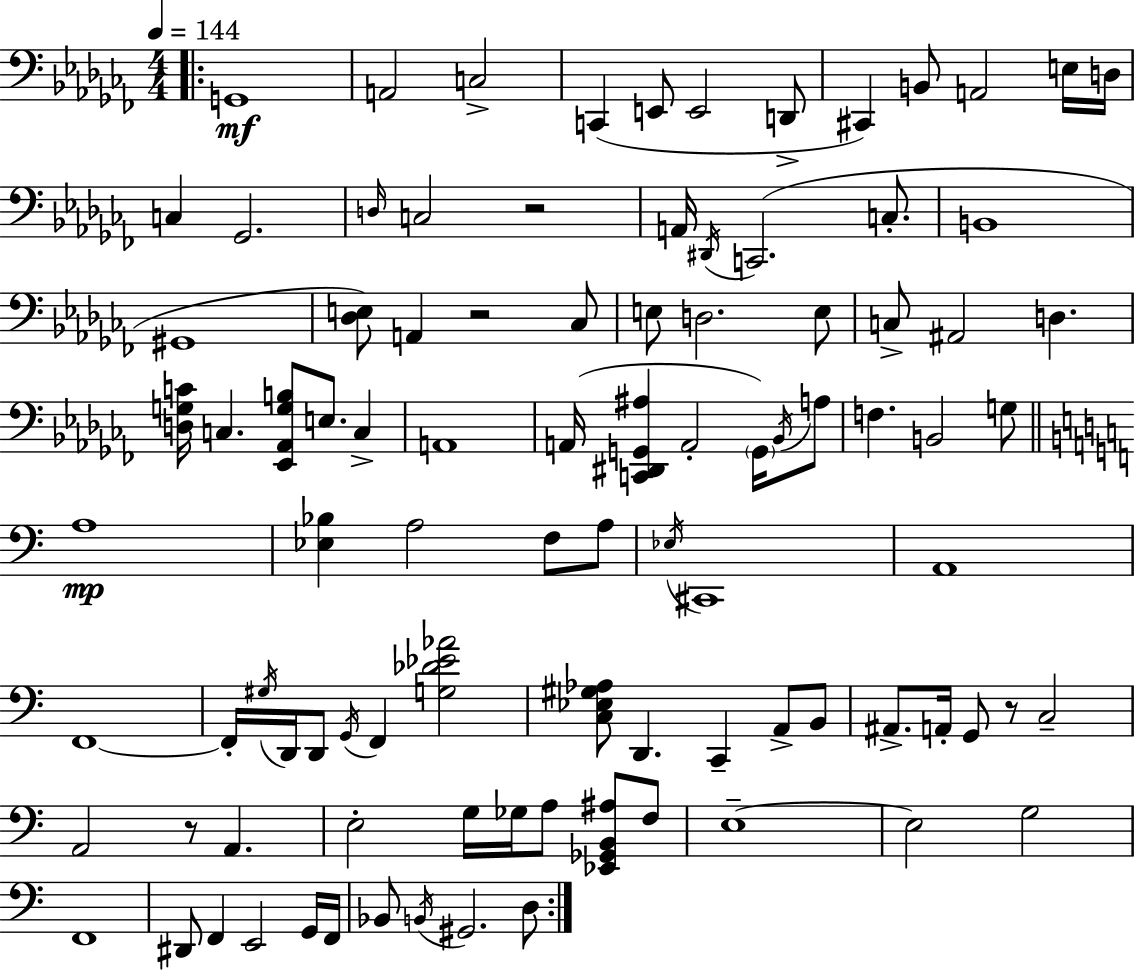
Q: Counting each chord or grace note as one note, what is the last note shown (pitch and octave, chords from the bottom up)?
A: D3